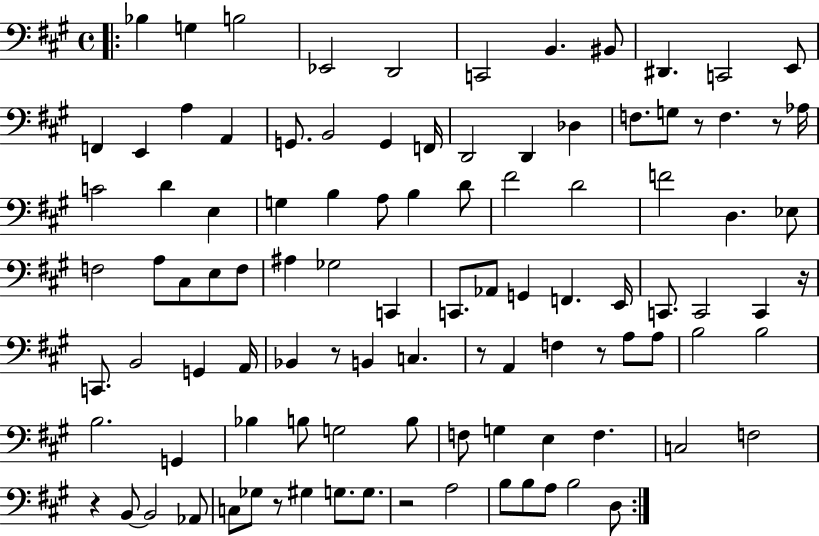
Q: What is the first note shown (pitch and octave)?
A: Bb3